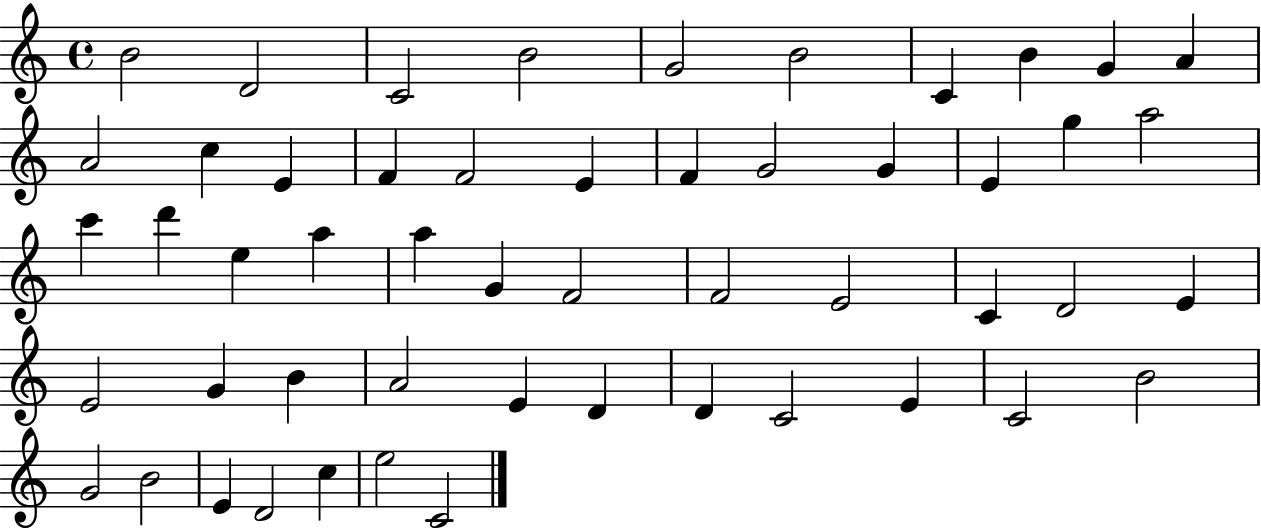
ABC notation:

X:1
T:
M:C
L:1/8
K:C
B4 D4 | C4 B4 | G4 B4 | C2 B2 G2 A2 |
A4 c2 E2 | F2 F4 E2 | F2 G4 G2 | E2 g2 a4 |
c'2 d'2 e2 a2 | a2 G2 F4 | F4 E4 | C2 D4 E2 |
E4 G2 B2 | A4 E2 D2 | D2 C4 E2 | C4 B4 |
G4 B4 | E2 D4 c2 | e4 C4 |]